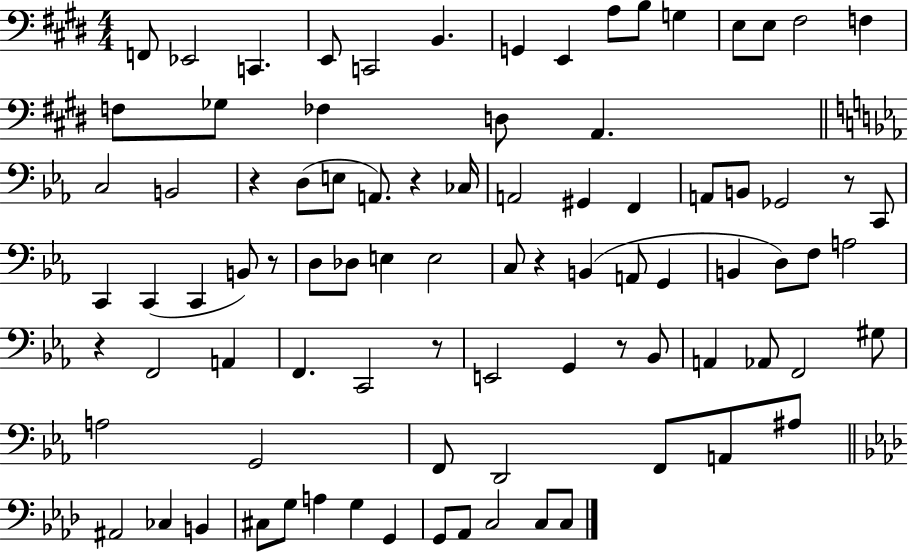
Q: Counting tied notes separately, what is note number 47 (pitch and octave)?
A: D3